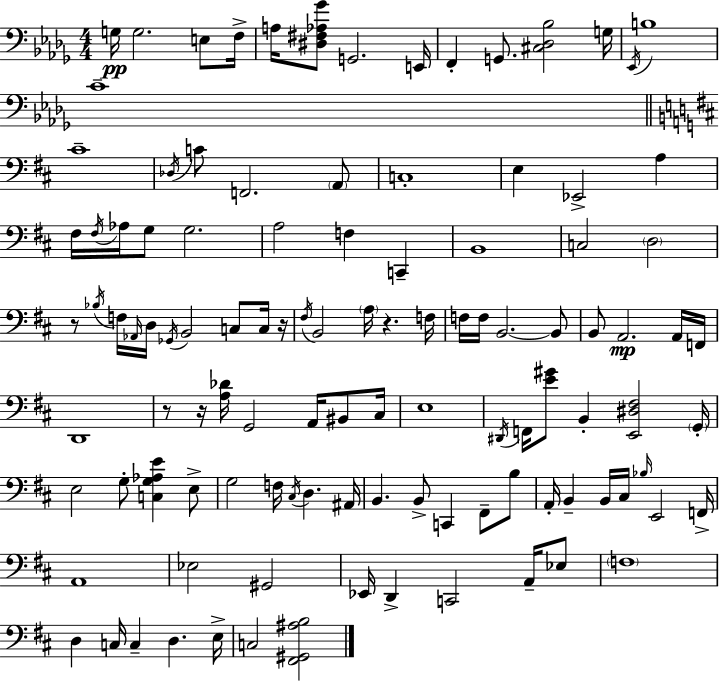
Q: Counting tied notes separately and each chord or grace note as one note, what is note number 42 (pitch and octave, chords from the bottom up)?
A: C3